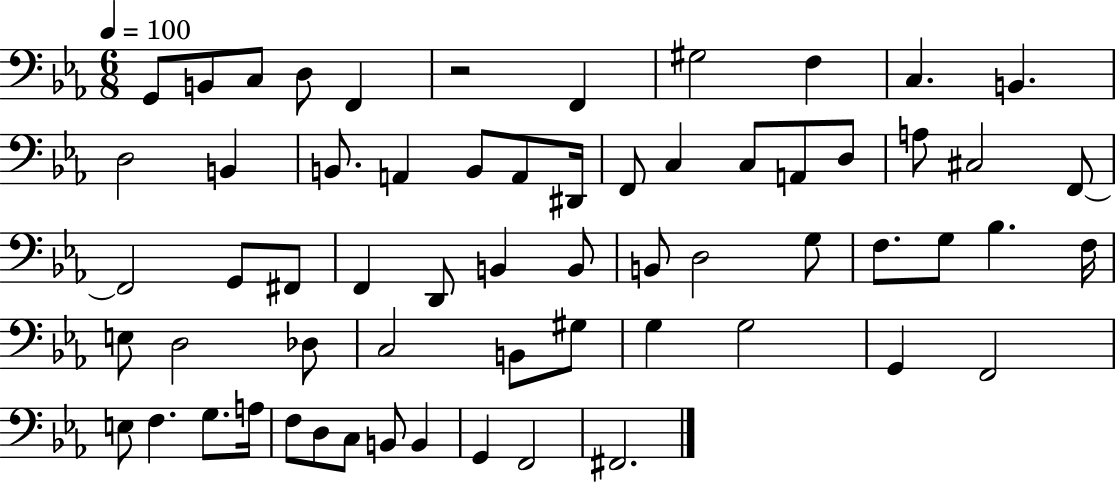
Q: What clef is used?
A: bass